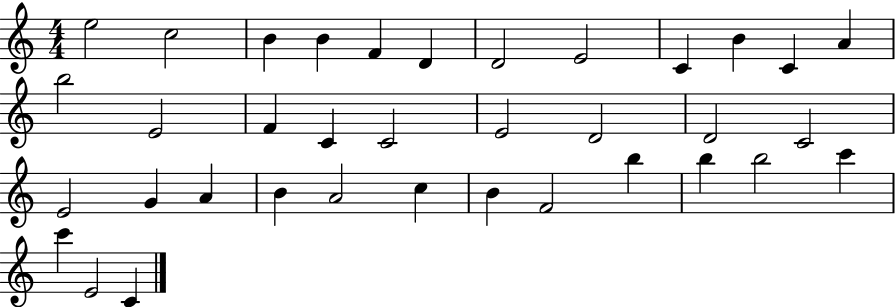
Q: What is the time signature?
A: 4/4